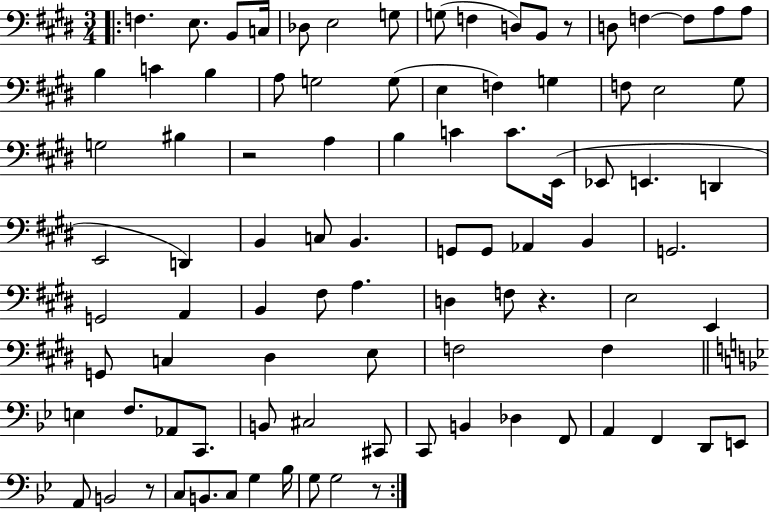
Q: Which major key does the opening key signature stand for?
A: E major